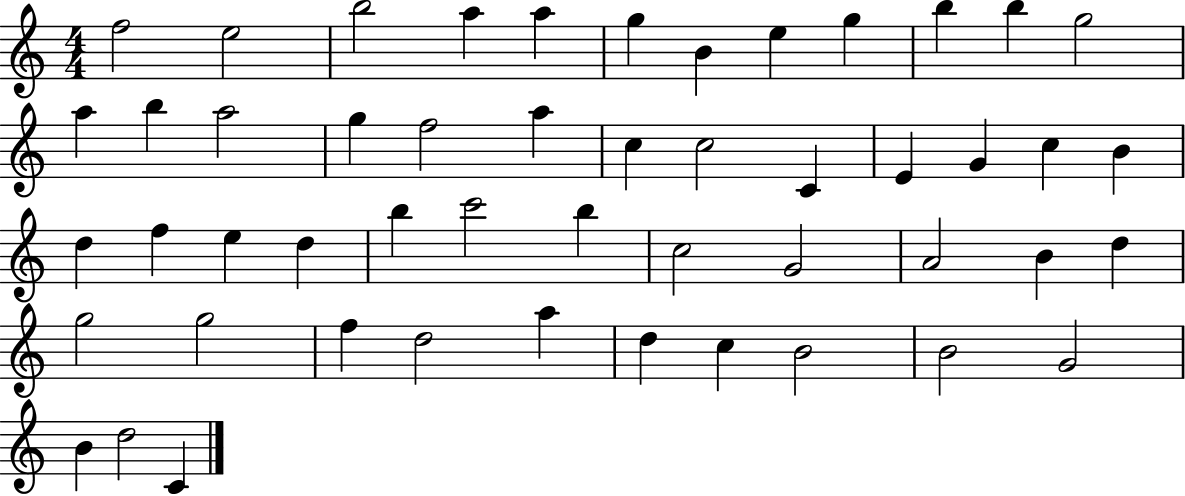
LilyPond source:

{
  \clef treble
  \numericTimeSignature
  \time 4/4
  \key c \major
  f''2 e''2 | b''2 a''4 a''4 | g''4 b'4 e''4 g''4 | b''4 b''4 g''2 | \break a''4 b''4 a''2 | g''4 f''2 a''4 | c''4 c''2 c'4 | e'4 g'4 c''4 b'4 | \break d''4 f''4 e''4 d''4 | b''4 c'''2 b''4 | c''2 g'2 | a'2 b'4 d''4 | \break g''2 g''2 | f''4 d''2 a''4 | d''4 c''4 b'2 | b'2 g'2 | \break b'4 d''2 c'4 | \bar "|."
}